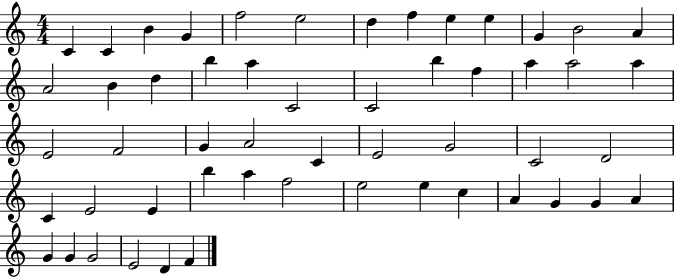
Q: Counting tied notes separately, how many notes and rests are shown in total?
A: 53